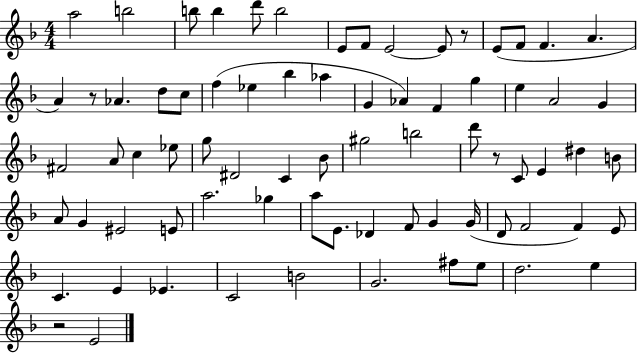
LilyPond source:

{
  \clef treble
  \numericTimeSignature
  \time 4/4
  \key f \major
  a''2 b''2 | b''8 b''4 d'''8 b''2 | e'8 f'8 e'2~ e'8 r8 | e'8( f'8 f'4. a'4. | \break a'4) r8 aes'4. d''8 c''8 | f''4( ees''4 bes''4 aes''4 | g'4 aes'4) f'4 g''4 | e''4 a'2 g'4 | \break fis'2 a'8 c''4 ees''8 | g''8 dis'2 c'4 bes'8 | gis''2 b''2 | d'''8 r8 c'8 e'4 dis''4 b'8 | \break a'8 g'4 eis'2 e'8 | a''2. ges''4 | a''8 e'8. des'4 f'8 g'4 g'16( | d'8 f'2 f'4) e'8 | \break c'4. e'4 ees'4. | c'2 b'2 | g'2. fis''8 e''8 | d''2. e''4 | \break r2 e'2 | \bar "|."
}